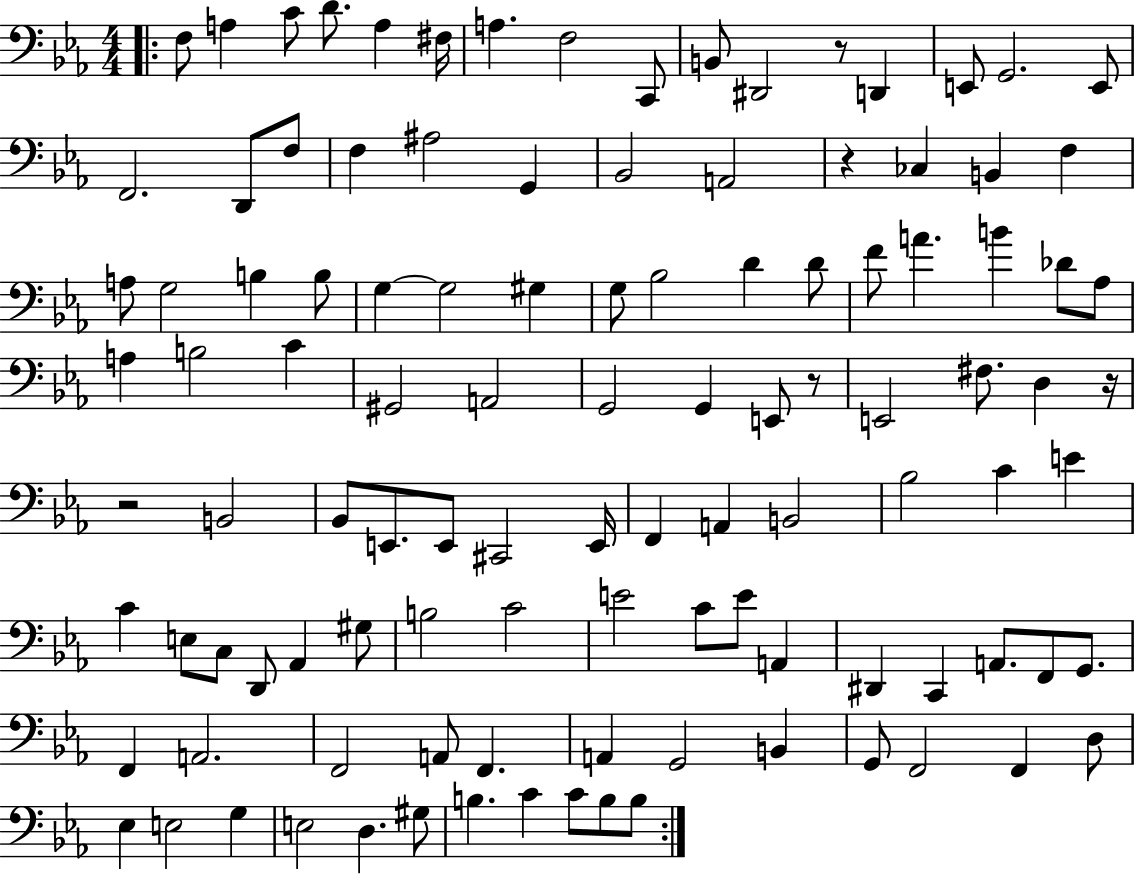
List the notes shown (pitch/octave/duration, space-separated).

F3/e A3/q C4/e D4/e. A3/q F#3/s A3/q. F3/h C2/e B2/e D#2/h R/e D2/q E2/e G2/h. E2/e F2/h. D2/e F3/e F3/q A#3/h G2/q Bb2/h A2/h R/q Cb3/q B2/q F3/q A3/e G3/h B3/q B3/e G3/q G3/h G#3/q G3/e Bb3/h D4/q D4/e F4/e A4/q. B4/q Db4/e Ab3/e A3/q B3/h C4/q G#2/h A2/h G2/h G2/q E2/e R/e E2/h F#3/e. D3/q R/s R/h B2/h Bb2/e E2/e. E2/e C#2/h E2/s F2/q A2/q B2/h Bb3/h C4/q E4/q C4/q E3/e C3/e D2/e Ab2/q G#3/e B3/h C4/h E4/h C4/e E4/e A2/q D#2/q C2/q A2/e. F2/e G2/e. F2/q A2/h. F2/h A2/e F2/q. A2/q G2/h B2/q G2/e F2/h F2/q D3/e Eb3/q E3/h G3/q E3/h D3/q. G#3/e B3/q. C4/q C4/e B3/e B3/e